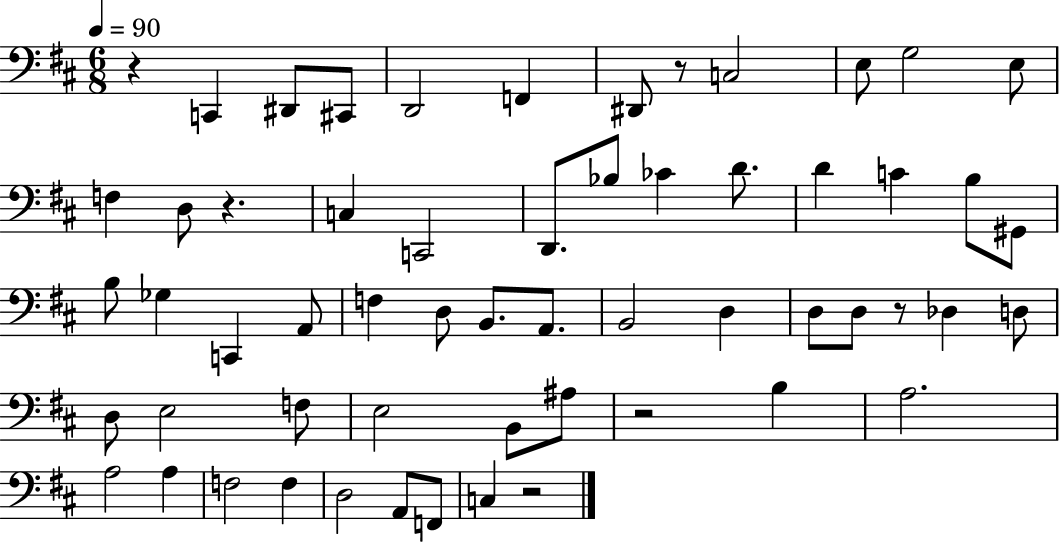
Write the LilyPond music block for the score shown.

{
  \clef bass
  \numericTimeSignature
  \time 6/8
  \key d \major
  \tempo 4 = 90
  r4 c,4 dis,8 cis,8 | d,2 f,4 | dis,8 r8 c2 | e8 g2 e8 | \break f4 d8 r4. | c4 c,2 | d,8. bes8 ces'4 d'8. | d'4 c'4 b8 gis,8 | \break b8 ges4 c,4 a,8 | f4 d8 b,8. a,8. | b,2 d4 | d8 d8 r8 des4 d8 | \break d8 e2 f8 | e2 b,8 ais8 | r2 b4 | a2. | \break a2 a4 | f2 f4 | d2 a,8 f,8 | c4 r2 | \break \bar "|."
}